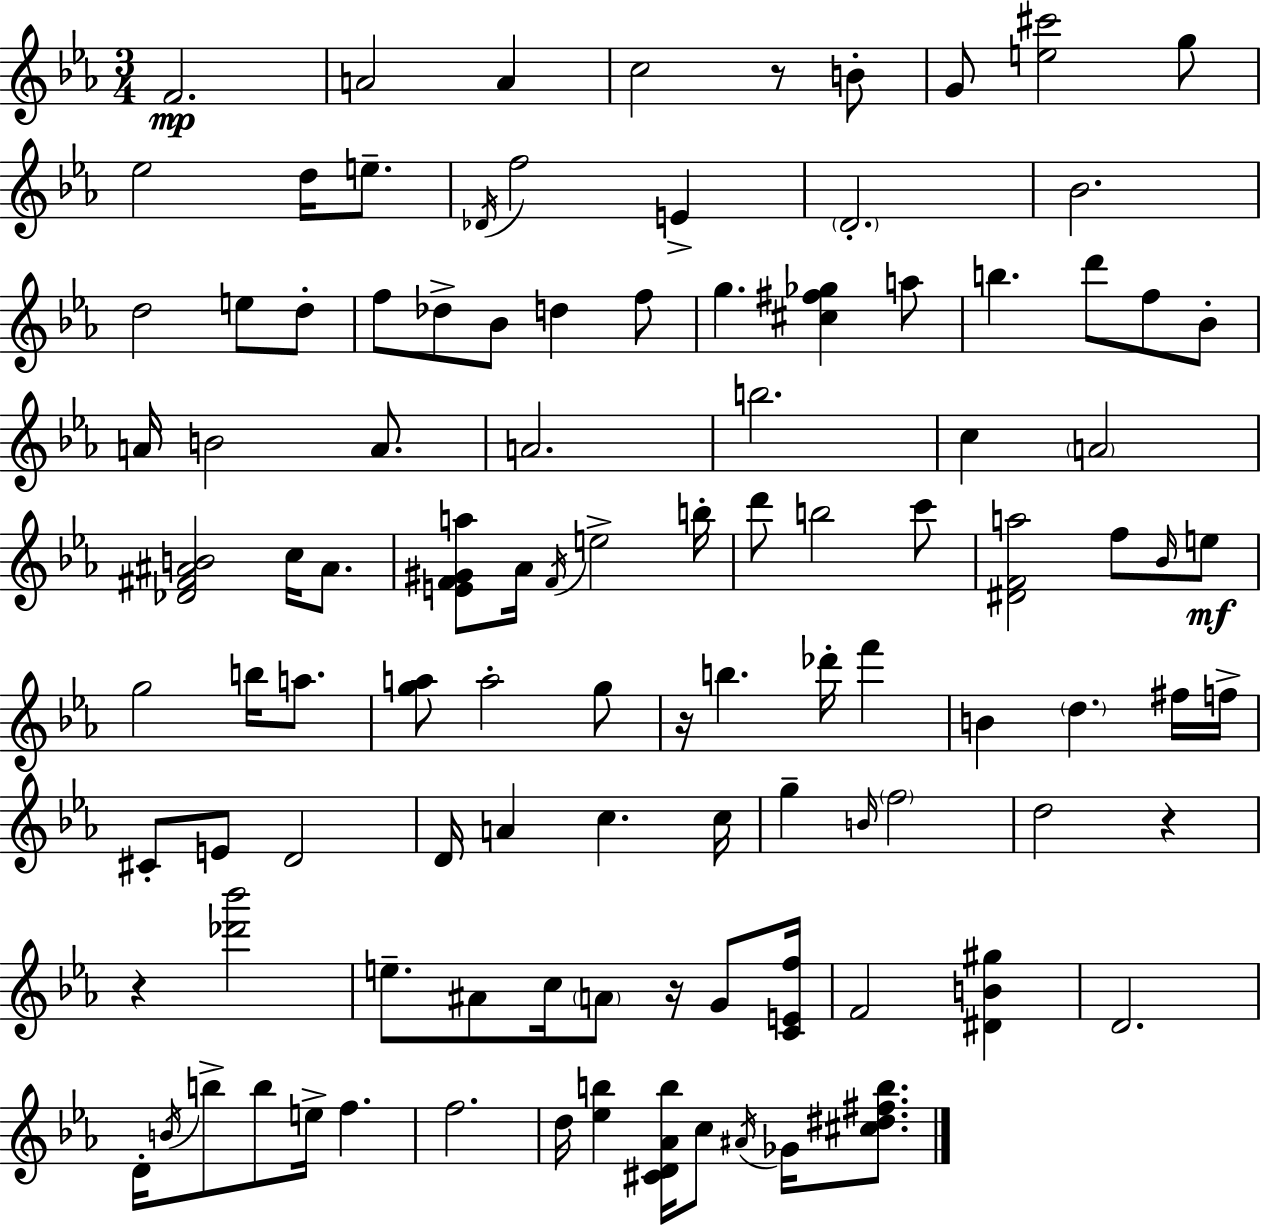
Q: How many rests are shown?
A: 5